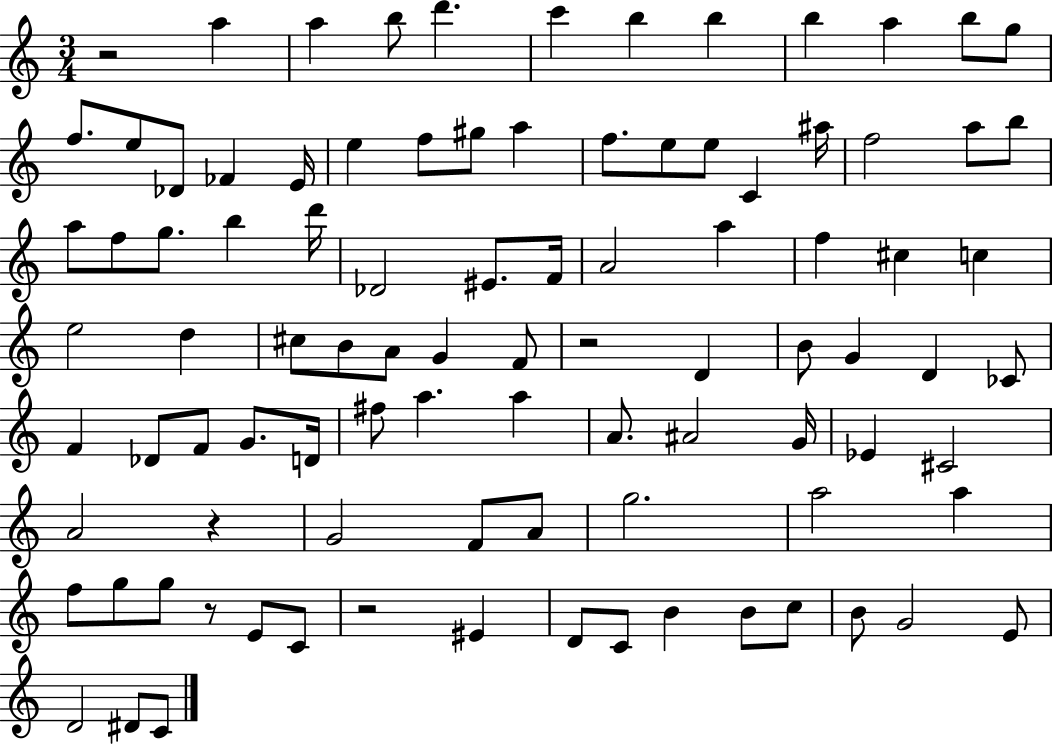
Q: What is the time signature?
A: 3/4